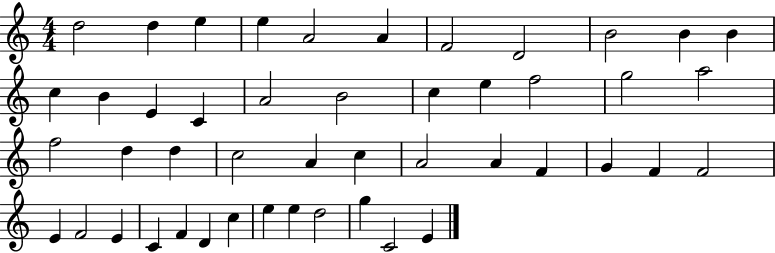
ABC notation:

X:1
T:
M:4/4
L:1/8
K:C
d4 d2 e2 | e2 A4 A2 | F4 D4 | B4 B2 B2 |
c2 B2 E2 C2 | A4 B4 | c2 e2 f4 | g4 a4 |
f4 d2 d2 | c4 A2 c2 | A4 A2 F2 | G2 F2 F4 |
E2 F4 E2 | C2 F2 D2 c2 | e2 e2 d4 | g2 C4 E2 |]